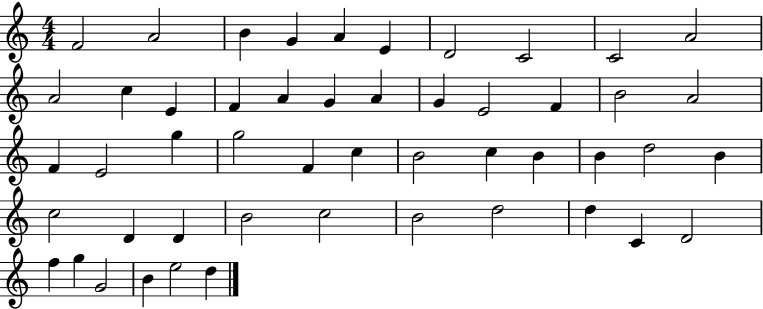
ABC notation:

X:1
T:
M:4/4
L:1/8
K:C
F4 A4 | B2 G2 A2 E2 | D4 C4 | C4 A4 |
A4 c2 E2 | F2 A2 G2 A2 | G2 E4 F2 | B4 A4 |
F2 E4 g2 | g4 F2 c2 | B4 c2 B2 | B2 d4 B2 |
c4 D2 D2 | B4 c4 | B4 d4 | d2 C2 D4 |
f2 g2 G4 | B2 e4 d2 |]